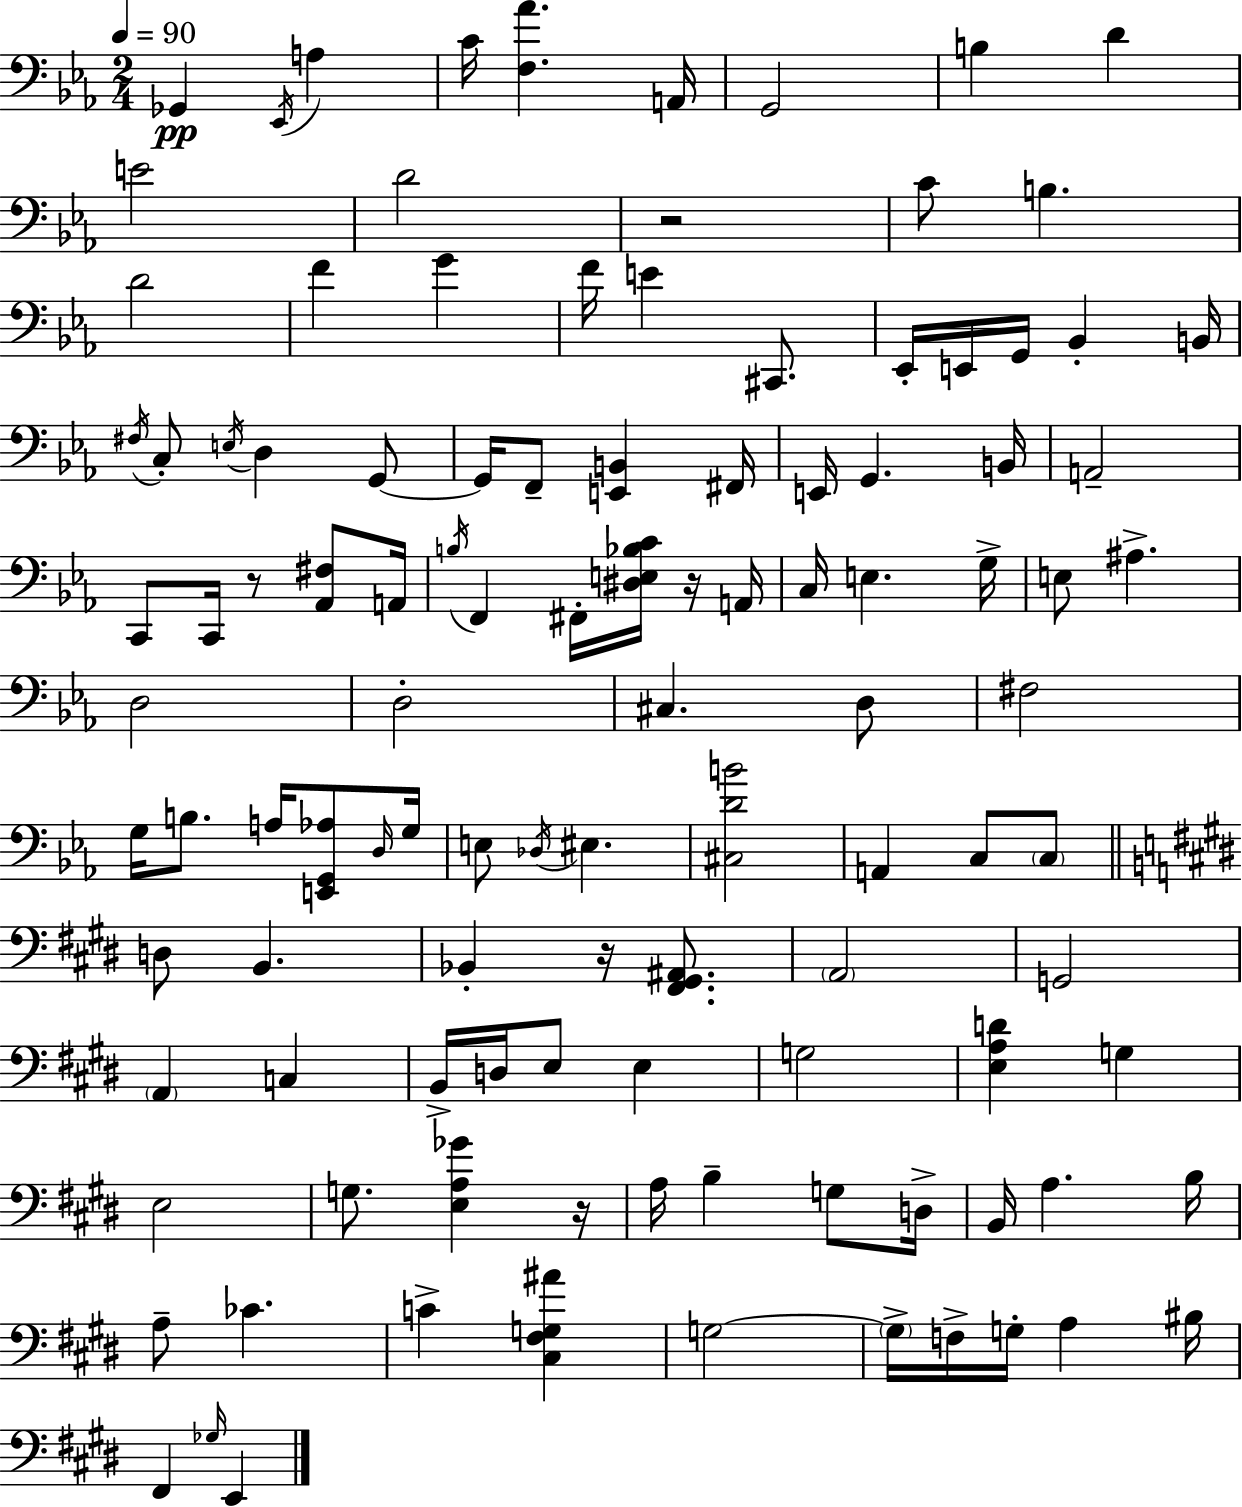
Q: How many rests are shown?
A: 5